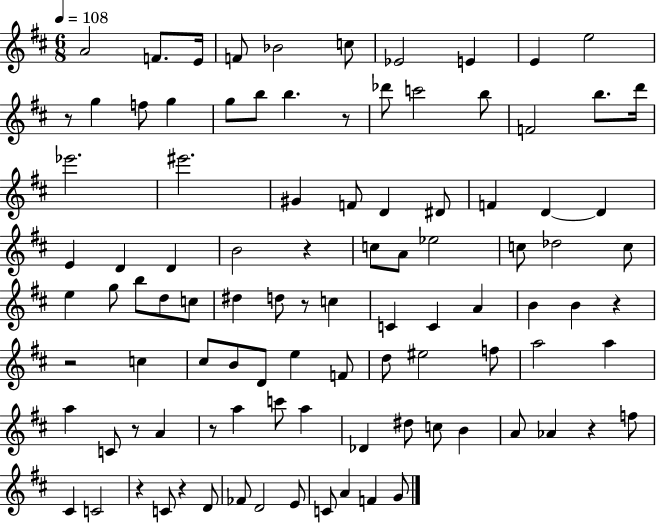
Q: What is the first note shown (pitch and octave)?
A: A4